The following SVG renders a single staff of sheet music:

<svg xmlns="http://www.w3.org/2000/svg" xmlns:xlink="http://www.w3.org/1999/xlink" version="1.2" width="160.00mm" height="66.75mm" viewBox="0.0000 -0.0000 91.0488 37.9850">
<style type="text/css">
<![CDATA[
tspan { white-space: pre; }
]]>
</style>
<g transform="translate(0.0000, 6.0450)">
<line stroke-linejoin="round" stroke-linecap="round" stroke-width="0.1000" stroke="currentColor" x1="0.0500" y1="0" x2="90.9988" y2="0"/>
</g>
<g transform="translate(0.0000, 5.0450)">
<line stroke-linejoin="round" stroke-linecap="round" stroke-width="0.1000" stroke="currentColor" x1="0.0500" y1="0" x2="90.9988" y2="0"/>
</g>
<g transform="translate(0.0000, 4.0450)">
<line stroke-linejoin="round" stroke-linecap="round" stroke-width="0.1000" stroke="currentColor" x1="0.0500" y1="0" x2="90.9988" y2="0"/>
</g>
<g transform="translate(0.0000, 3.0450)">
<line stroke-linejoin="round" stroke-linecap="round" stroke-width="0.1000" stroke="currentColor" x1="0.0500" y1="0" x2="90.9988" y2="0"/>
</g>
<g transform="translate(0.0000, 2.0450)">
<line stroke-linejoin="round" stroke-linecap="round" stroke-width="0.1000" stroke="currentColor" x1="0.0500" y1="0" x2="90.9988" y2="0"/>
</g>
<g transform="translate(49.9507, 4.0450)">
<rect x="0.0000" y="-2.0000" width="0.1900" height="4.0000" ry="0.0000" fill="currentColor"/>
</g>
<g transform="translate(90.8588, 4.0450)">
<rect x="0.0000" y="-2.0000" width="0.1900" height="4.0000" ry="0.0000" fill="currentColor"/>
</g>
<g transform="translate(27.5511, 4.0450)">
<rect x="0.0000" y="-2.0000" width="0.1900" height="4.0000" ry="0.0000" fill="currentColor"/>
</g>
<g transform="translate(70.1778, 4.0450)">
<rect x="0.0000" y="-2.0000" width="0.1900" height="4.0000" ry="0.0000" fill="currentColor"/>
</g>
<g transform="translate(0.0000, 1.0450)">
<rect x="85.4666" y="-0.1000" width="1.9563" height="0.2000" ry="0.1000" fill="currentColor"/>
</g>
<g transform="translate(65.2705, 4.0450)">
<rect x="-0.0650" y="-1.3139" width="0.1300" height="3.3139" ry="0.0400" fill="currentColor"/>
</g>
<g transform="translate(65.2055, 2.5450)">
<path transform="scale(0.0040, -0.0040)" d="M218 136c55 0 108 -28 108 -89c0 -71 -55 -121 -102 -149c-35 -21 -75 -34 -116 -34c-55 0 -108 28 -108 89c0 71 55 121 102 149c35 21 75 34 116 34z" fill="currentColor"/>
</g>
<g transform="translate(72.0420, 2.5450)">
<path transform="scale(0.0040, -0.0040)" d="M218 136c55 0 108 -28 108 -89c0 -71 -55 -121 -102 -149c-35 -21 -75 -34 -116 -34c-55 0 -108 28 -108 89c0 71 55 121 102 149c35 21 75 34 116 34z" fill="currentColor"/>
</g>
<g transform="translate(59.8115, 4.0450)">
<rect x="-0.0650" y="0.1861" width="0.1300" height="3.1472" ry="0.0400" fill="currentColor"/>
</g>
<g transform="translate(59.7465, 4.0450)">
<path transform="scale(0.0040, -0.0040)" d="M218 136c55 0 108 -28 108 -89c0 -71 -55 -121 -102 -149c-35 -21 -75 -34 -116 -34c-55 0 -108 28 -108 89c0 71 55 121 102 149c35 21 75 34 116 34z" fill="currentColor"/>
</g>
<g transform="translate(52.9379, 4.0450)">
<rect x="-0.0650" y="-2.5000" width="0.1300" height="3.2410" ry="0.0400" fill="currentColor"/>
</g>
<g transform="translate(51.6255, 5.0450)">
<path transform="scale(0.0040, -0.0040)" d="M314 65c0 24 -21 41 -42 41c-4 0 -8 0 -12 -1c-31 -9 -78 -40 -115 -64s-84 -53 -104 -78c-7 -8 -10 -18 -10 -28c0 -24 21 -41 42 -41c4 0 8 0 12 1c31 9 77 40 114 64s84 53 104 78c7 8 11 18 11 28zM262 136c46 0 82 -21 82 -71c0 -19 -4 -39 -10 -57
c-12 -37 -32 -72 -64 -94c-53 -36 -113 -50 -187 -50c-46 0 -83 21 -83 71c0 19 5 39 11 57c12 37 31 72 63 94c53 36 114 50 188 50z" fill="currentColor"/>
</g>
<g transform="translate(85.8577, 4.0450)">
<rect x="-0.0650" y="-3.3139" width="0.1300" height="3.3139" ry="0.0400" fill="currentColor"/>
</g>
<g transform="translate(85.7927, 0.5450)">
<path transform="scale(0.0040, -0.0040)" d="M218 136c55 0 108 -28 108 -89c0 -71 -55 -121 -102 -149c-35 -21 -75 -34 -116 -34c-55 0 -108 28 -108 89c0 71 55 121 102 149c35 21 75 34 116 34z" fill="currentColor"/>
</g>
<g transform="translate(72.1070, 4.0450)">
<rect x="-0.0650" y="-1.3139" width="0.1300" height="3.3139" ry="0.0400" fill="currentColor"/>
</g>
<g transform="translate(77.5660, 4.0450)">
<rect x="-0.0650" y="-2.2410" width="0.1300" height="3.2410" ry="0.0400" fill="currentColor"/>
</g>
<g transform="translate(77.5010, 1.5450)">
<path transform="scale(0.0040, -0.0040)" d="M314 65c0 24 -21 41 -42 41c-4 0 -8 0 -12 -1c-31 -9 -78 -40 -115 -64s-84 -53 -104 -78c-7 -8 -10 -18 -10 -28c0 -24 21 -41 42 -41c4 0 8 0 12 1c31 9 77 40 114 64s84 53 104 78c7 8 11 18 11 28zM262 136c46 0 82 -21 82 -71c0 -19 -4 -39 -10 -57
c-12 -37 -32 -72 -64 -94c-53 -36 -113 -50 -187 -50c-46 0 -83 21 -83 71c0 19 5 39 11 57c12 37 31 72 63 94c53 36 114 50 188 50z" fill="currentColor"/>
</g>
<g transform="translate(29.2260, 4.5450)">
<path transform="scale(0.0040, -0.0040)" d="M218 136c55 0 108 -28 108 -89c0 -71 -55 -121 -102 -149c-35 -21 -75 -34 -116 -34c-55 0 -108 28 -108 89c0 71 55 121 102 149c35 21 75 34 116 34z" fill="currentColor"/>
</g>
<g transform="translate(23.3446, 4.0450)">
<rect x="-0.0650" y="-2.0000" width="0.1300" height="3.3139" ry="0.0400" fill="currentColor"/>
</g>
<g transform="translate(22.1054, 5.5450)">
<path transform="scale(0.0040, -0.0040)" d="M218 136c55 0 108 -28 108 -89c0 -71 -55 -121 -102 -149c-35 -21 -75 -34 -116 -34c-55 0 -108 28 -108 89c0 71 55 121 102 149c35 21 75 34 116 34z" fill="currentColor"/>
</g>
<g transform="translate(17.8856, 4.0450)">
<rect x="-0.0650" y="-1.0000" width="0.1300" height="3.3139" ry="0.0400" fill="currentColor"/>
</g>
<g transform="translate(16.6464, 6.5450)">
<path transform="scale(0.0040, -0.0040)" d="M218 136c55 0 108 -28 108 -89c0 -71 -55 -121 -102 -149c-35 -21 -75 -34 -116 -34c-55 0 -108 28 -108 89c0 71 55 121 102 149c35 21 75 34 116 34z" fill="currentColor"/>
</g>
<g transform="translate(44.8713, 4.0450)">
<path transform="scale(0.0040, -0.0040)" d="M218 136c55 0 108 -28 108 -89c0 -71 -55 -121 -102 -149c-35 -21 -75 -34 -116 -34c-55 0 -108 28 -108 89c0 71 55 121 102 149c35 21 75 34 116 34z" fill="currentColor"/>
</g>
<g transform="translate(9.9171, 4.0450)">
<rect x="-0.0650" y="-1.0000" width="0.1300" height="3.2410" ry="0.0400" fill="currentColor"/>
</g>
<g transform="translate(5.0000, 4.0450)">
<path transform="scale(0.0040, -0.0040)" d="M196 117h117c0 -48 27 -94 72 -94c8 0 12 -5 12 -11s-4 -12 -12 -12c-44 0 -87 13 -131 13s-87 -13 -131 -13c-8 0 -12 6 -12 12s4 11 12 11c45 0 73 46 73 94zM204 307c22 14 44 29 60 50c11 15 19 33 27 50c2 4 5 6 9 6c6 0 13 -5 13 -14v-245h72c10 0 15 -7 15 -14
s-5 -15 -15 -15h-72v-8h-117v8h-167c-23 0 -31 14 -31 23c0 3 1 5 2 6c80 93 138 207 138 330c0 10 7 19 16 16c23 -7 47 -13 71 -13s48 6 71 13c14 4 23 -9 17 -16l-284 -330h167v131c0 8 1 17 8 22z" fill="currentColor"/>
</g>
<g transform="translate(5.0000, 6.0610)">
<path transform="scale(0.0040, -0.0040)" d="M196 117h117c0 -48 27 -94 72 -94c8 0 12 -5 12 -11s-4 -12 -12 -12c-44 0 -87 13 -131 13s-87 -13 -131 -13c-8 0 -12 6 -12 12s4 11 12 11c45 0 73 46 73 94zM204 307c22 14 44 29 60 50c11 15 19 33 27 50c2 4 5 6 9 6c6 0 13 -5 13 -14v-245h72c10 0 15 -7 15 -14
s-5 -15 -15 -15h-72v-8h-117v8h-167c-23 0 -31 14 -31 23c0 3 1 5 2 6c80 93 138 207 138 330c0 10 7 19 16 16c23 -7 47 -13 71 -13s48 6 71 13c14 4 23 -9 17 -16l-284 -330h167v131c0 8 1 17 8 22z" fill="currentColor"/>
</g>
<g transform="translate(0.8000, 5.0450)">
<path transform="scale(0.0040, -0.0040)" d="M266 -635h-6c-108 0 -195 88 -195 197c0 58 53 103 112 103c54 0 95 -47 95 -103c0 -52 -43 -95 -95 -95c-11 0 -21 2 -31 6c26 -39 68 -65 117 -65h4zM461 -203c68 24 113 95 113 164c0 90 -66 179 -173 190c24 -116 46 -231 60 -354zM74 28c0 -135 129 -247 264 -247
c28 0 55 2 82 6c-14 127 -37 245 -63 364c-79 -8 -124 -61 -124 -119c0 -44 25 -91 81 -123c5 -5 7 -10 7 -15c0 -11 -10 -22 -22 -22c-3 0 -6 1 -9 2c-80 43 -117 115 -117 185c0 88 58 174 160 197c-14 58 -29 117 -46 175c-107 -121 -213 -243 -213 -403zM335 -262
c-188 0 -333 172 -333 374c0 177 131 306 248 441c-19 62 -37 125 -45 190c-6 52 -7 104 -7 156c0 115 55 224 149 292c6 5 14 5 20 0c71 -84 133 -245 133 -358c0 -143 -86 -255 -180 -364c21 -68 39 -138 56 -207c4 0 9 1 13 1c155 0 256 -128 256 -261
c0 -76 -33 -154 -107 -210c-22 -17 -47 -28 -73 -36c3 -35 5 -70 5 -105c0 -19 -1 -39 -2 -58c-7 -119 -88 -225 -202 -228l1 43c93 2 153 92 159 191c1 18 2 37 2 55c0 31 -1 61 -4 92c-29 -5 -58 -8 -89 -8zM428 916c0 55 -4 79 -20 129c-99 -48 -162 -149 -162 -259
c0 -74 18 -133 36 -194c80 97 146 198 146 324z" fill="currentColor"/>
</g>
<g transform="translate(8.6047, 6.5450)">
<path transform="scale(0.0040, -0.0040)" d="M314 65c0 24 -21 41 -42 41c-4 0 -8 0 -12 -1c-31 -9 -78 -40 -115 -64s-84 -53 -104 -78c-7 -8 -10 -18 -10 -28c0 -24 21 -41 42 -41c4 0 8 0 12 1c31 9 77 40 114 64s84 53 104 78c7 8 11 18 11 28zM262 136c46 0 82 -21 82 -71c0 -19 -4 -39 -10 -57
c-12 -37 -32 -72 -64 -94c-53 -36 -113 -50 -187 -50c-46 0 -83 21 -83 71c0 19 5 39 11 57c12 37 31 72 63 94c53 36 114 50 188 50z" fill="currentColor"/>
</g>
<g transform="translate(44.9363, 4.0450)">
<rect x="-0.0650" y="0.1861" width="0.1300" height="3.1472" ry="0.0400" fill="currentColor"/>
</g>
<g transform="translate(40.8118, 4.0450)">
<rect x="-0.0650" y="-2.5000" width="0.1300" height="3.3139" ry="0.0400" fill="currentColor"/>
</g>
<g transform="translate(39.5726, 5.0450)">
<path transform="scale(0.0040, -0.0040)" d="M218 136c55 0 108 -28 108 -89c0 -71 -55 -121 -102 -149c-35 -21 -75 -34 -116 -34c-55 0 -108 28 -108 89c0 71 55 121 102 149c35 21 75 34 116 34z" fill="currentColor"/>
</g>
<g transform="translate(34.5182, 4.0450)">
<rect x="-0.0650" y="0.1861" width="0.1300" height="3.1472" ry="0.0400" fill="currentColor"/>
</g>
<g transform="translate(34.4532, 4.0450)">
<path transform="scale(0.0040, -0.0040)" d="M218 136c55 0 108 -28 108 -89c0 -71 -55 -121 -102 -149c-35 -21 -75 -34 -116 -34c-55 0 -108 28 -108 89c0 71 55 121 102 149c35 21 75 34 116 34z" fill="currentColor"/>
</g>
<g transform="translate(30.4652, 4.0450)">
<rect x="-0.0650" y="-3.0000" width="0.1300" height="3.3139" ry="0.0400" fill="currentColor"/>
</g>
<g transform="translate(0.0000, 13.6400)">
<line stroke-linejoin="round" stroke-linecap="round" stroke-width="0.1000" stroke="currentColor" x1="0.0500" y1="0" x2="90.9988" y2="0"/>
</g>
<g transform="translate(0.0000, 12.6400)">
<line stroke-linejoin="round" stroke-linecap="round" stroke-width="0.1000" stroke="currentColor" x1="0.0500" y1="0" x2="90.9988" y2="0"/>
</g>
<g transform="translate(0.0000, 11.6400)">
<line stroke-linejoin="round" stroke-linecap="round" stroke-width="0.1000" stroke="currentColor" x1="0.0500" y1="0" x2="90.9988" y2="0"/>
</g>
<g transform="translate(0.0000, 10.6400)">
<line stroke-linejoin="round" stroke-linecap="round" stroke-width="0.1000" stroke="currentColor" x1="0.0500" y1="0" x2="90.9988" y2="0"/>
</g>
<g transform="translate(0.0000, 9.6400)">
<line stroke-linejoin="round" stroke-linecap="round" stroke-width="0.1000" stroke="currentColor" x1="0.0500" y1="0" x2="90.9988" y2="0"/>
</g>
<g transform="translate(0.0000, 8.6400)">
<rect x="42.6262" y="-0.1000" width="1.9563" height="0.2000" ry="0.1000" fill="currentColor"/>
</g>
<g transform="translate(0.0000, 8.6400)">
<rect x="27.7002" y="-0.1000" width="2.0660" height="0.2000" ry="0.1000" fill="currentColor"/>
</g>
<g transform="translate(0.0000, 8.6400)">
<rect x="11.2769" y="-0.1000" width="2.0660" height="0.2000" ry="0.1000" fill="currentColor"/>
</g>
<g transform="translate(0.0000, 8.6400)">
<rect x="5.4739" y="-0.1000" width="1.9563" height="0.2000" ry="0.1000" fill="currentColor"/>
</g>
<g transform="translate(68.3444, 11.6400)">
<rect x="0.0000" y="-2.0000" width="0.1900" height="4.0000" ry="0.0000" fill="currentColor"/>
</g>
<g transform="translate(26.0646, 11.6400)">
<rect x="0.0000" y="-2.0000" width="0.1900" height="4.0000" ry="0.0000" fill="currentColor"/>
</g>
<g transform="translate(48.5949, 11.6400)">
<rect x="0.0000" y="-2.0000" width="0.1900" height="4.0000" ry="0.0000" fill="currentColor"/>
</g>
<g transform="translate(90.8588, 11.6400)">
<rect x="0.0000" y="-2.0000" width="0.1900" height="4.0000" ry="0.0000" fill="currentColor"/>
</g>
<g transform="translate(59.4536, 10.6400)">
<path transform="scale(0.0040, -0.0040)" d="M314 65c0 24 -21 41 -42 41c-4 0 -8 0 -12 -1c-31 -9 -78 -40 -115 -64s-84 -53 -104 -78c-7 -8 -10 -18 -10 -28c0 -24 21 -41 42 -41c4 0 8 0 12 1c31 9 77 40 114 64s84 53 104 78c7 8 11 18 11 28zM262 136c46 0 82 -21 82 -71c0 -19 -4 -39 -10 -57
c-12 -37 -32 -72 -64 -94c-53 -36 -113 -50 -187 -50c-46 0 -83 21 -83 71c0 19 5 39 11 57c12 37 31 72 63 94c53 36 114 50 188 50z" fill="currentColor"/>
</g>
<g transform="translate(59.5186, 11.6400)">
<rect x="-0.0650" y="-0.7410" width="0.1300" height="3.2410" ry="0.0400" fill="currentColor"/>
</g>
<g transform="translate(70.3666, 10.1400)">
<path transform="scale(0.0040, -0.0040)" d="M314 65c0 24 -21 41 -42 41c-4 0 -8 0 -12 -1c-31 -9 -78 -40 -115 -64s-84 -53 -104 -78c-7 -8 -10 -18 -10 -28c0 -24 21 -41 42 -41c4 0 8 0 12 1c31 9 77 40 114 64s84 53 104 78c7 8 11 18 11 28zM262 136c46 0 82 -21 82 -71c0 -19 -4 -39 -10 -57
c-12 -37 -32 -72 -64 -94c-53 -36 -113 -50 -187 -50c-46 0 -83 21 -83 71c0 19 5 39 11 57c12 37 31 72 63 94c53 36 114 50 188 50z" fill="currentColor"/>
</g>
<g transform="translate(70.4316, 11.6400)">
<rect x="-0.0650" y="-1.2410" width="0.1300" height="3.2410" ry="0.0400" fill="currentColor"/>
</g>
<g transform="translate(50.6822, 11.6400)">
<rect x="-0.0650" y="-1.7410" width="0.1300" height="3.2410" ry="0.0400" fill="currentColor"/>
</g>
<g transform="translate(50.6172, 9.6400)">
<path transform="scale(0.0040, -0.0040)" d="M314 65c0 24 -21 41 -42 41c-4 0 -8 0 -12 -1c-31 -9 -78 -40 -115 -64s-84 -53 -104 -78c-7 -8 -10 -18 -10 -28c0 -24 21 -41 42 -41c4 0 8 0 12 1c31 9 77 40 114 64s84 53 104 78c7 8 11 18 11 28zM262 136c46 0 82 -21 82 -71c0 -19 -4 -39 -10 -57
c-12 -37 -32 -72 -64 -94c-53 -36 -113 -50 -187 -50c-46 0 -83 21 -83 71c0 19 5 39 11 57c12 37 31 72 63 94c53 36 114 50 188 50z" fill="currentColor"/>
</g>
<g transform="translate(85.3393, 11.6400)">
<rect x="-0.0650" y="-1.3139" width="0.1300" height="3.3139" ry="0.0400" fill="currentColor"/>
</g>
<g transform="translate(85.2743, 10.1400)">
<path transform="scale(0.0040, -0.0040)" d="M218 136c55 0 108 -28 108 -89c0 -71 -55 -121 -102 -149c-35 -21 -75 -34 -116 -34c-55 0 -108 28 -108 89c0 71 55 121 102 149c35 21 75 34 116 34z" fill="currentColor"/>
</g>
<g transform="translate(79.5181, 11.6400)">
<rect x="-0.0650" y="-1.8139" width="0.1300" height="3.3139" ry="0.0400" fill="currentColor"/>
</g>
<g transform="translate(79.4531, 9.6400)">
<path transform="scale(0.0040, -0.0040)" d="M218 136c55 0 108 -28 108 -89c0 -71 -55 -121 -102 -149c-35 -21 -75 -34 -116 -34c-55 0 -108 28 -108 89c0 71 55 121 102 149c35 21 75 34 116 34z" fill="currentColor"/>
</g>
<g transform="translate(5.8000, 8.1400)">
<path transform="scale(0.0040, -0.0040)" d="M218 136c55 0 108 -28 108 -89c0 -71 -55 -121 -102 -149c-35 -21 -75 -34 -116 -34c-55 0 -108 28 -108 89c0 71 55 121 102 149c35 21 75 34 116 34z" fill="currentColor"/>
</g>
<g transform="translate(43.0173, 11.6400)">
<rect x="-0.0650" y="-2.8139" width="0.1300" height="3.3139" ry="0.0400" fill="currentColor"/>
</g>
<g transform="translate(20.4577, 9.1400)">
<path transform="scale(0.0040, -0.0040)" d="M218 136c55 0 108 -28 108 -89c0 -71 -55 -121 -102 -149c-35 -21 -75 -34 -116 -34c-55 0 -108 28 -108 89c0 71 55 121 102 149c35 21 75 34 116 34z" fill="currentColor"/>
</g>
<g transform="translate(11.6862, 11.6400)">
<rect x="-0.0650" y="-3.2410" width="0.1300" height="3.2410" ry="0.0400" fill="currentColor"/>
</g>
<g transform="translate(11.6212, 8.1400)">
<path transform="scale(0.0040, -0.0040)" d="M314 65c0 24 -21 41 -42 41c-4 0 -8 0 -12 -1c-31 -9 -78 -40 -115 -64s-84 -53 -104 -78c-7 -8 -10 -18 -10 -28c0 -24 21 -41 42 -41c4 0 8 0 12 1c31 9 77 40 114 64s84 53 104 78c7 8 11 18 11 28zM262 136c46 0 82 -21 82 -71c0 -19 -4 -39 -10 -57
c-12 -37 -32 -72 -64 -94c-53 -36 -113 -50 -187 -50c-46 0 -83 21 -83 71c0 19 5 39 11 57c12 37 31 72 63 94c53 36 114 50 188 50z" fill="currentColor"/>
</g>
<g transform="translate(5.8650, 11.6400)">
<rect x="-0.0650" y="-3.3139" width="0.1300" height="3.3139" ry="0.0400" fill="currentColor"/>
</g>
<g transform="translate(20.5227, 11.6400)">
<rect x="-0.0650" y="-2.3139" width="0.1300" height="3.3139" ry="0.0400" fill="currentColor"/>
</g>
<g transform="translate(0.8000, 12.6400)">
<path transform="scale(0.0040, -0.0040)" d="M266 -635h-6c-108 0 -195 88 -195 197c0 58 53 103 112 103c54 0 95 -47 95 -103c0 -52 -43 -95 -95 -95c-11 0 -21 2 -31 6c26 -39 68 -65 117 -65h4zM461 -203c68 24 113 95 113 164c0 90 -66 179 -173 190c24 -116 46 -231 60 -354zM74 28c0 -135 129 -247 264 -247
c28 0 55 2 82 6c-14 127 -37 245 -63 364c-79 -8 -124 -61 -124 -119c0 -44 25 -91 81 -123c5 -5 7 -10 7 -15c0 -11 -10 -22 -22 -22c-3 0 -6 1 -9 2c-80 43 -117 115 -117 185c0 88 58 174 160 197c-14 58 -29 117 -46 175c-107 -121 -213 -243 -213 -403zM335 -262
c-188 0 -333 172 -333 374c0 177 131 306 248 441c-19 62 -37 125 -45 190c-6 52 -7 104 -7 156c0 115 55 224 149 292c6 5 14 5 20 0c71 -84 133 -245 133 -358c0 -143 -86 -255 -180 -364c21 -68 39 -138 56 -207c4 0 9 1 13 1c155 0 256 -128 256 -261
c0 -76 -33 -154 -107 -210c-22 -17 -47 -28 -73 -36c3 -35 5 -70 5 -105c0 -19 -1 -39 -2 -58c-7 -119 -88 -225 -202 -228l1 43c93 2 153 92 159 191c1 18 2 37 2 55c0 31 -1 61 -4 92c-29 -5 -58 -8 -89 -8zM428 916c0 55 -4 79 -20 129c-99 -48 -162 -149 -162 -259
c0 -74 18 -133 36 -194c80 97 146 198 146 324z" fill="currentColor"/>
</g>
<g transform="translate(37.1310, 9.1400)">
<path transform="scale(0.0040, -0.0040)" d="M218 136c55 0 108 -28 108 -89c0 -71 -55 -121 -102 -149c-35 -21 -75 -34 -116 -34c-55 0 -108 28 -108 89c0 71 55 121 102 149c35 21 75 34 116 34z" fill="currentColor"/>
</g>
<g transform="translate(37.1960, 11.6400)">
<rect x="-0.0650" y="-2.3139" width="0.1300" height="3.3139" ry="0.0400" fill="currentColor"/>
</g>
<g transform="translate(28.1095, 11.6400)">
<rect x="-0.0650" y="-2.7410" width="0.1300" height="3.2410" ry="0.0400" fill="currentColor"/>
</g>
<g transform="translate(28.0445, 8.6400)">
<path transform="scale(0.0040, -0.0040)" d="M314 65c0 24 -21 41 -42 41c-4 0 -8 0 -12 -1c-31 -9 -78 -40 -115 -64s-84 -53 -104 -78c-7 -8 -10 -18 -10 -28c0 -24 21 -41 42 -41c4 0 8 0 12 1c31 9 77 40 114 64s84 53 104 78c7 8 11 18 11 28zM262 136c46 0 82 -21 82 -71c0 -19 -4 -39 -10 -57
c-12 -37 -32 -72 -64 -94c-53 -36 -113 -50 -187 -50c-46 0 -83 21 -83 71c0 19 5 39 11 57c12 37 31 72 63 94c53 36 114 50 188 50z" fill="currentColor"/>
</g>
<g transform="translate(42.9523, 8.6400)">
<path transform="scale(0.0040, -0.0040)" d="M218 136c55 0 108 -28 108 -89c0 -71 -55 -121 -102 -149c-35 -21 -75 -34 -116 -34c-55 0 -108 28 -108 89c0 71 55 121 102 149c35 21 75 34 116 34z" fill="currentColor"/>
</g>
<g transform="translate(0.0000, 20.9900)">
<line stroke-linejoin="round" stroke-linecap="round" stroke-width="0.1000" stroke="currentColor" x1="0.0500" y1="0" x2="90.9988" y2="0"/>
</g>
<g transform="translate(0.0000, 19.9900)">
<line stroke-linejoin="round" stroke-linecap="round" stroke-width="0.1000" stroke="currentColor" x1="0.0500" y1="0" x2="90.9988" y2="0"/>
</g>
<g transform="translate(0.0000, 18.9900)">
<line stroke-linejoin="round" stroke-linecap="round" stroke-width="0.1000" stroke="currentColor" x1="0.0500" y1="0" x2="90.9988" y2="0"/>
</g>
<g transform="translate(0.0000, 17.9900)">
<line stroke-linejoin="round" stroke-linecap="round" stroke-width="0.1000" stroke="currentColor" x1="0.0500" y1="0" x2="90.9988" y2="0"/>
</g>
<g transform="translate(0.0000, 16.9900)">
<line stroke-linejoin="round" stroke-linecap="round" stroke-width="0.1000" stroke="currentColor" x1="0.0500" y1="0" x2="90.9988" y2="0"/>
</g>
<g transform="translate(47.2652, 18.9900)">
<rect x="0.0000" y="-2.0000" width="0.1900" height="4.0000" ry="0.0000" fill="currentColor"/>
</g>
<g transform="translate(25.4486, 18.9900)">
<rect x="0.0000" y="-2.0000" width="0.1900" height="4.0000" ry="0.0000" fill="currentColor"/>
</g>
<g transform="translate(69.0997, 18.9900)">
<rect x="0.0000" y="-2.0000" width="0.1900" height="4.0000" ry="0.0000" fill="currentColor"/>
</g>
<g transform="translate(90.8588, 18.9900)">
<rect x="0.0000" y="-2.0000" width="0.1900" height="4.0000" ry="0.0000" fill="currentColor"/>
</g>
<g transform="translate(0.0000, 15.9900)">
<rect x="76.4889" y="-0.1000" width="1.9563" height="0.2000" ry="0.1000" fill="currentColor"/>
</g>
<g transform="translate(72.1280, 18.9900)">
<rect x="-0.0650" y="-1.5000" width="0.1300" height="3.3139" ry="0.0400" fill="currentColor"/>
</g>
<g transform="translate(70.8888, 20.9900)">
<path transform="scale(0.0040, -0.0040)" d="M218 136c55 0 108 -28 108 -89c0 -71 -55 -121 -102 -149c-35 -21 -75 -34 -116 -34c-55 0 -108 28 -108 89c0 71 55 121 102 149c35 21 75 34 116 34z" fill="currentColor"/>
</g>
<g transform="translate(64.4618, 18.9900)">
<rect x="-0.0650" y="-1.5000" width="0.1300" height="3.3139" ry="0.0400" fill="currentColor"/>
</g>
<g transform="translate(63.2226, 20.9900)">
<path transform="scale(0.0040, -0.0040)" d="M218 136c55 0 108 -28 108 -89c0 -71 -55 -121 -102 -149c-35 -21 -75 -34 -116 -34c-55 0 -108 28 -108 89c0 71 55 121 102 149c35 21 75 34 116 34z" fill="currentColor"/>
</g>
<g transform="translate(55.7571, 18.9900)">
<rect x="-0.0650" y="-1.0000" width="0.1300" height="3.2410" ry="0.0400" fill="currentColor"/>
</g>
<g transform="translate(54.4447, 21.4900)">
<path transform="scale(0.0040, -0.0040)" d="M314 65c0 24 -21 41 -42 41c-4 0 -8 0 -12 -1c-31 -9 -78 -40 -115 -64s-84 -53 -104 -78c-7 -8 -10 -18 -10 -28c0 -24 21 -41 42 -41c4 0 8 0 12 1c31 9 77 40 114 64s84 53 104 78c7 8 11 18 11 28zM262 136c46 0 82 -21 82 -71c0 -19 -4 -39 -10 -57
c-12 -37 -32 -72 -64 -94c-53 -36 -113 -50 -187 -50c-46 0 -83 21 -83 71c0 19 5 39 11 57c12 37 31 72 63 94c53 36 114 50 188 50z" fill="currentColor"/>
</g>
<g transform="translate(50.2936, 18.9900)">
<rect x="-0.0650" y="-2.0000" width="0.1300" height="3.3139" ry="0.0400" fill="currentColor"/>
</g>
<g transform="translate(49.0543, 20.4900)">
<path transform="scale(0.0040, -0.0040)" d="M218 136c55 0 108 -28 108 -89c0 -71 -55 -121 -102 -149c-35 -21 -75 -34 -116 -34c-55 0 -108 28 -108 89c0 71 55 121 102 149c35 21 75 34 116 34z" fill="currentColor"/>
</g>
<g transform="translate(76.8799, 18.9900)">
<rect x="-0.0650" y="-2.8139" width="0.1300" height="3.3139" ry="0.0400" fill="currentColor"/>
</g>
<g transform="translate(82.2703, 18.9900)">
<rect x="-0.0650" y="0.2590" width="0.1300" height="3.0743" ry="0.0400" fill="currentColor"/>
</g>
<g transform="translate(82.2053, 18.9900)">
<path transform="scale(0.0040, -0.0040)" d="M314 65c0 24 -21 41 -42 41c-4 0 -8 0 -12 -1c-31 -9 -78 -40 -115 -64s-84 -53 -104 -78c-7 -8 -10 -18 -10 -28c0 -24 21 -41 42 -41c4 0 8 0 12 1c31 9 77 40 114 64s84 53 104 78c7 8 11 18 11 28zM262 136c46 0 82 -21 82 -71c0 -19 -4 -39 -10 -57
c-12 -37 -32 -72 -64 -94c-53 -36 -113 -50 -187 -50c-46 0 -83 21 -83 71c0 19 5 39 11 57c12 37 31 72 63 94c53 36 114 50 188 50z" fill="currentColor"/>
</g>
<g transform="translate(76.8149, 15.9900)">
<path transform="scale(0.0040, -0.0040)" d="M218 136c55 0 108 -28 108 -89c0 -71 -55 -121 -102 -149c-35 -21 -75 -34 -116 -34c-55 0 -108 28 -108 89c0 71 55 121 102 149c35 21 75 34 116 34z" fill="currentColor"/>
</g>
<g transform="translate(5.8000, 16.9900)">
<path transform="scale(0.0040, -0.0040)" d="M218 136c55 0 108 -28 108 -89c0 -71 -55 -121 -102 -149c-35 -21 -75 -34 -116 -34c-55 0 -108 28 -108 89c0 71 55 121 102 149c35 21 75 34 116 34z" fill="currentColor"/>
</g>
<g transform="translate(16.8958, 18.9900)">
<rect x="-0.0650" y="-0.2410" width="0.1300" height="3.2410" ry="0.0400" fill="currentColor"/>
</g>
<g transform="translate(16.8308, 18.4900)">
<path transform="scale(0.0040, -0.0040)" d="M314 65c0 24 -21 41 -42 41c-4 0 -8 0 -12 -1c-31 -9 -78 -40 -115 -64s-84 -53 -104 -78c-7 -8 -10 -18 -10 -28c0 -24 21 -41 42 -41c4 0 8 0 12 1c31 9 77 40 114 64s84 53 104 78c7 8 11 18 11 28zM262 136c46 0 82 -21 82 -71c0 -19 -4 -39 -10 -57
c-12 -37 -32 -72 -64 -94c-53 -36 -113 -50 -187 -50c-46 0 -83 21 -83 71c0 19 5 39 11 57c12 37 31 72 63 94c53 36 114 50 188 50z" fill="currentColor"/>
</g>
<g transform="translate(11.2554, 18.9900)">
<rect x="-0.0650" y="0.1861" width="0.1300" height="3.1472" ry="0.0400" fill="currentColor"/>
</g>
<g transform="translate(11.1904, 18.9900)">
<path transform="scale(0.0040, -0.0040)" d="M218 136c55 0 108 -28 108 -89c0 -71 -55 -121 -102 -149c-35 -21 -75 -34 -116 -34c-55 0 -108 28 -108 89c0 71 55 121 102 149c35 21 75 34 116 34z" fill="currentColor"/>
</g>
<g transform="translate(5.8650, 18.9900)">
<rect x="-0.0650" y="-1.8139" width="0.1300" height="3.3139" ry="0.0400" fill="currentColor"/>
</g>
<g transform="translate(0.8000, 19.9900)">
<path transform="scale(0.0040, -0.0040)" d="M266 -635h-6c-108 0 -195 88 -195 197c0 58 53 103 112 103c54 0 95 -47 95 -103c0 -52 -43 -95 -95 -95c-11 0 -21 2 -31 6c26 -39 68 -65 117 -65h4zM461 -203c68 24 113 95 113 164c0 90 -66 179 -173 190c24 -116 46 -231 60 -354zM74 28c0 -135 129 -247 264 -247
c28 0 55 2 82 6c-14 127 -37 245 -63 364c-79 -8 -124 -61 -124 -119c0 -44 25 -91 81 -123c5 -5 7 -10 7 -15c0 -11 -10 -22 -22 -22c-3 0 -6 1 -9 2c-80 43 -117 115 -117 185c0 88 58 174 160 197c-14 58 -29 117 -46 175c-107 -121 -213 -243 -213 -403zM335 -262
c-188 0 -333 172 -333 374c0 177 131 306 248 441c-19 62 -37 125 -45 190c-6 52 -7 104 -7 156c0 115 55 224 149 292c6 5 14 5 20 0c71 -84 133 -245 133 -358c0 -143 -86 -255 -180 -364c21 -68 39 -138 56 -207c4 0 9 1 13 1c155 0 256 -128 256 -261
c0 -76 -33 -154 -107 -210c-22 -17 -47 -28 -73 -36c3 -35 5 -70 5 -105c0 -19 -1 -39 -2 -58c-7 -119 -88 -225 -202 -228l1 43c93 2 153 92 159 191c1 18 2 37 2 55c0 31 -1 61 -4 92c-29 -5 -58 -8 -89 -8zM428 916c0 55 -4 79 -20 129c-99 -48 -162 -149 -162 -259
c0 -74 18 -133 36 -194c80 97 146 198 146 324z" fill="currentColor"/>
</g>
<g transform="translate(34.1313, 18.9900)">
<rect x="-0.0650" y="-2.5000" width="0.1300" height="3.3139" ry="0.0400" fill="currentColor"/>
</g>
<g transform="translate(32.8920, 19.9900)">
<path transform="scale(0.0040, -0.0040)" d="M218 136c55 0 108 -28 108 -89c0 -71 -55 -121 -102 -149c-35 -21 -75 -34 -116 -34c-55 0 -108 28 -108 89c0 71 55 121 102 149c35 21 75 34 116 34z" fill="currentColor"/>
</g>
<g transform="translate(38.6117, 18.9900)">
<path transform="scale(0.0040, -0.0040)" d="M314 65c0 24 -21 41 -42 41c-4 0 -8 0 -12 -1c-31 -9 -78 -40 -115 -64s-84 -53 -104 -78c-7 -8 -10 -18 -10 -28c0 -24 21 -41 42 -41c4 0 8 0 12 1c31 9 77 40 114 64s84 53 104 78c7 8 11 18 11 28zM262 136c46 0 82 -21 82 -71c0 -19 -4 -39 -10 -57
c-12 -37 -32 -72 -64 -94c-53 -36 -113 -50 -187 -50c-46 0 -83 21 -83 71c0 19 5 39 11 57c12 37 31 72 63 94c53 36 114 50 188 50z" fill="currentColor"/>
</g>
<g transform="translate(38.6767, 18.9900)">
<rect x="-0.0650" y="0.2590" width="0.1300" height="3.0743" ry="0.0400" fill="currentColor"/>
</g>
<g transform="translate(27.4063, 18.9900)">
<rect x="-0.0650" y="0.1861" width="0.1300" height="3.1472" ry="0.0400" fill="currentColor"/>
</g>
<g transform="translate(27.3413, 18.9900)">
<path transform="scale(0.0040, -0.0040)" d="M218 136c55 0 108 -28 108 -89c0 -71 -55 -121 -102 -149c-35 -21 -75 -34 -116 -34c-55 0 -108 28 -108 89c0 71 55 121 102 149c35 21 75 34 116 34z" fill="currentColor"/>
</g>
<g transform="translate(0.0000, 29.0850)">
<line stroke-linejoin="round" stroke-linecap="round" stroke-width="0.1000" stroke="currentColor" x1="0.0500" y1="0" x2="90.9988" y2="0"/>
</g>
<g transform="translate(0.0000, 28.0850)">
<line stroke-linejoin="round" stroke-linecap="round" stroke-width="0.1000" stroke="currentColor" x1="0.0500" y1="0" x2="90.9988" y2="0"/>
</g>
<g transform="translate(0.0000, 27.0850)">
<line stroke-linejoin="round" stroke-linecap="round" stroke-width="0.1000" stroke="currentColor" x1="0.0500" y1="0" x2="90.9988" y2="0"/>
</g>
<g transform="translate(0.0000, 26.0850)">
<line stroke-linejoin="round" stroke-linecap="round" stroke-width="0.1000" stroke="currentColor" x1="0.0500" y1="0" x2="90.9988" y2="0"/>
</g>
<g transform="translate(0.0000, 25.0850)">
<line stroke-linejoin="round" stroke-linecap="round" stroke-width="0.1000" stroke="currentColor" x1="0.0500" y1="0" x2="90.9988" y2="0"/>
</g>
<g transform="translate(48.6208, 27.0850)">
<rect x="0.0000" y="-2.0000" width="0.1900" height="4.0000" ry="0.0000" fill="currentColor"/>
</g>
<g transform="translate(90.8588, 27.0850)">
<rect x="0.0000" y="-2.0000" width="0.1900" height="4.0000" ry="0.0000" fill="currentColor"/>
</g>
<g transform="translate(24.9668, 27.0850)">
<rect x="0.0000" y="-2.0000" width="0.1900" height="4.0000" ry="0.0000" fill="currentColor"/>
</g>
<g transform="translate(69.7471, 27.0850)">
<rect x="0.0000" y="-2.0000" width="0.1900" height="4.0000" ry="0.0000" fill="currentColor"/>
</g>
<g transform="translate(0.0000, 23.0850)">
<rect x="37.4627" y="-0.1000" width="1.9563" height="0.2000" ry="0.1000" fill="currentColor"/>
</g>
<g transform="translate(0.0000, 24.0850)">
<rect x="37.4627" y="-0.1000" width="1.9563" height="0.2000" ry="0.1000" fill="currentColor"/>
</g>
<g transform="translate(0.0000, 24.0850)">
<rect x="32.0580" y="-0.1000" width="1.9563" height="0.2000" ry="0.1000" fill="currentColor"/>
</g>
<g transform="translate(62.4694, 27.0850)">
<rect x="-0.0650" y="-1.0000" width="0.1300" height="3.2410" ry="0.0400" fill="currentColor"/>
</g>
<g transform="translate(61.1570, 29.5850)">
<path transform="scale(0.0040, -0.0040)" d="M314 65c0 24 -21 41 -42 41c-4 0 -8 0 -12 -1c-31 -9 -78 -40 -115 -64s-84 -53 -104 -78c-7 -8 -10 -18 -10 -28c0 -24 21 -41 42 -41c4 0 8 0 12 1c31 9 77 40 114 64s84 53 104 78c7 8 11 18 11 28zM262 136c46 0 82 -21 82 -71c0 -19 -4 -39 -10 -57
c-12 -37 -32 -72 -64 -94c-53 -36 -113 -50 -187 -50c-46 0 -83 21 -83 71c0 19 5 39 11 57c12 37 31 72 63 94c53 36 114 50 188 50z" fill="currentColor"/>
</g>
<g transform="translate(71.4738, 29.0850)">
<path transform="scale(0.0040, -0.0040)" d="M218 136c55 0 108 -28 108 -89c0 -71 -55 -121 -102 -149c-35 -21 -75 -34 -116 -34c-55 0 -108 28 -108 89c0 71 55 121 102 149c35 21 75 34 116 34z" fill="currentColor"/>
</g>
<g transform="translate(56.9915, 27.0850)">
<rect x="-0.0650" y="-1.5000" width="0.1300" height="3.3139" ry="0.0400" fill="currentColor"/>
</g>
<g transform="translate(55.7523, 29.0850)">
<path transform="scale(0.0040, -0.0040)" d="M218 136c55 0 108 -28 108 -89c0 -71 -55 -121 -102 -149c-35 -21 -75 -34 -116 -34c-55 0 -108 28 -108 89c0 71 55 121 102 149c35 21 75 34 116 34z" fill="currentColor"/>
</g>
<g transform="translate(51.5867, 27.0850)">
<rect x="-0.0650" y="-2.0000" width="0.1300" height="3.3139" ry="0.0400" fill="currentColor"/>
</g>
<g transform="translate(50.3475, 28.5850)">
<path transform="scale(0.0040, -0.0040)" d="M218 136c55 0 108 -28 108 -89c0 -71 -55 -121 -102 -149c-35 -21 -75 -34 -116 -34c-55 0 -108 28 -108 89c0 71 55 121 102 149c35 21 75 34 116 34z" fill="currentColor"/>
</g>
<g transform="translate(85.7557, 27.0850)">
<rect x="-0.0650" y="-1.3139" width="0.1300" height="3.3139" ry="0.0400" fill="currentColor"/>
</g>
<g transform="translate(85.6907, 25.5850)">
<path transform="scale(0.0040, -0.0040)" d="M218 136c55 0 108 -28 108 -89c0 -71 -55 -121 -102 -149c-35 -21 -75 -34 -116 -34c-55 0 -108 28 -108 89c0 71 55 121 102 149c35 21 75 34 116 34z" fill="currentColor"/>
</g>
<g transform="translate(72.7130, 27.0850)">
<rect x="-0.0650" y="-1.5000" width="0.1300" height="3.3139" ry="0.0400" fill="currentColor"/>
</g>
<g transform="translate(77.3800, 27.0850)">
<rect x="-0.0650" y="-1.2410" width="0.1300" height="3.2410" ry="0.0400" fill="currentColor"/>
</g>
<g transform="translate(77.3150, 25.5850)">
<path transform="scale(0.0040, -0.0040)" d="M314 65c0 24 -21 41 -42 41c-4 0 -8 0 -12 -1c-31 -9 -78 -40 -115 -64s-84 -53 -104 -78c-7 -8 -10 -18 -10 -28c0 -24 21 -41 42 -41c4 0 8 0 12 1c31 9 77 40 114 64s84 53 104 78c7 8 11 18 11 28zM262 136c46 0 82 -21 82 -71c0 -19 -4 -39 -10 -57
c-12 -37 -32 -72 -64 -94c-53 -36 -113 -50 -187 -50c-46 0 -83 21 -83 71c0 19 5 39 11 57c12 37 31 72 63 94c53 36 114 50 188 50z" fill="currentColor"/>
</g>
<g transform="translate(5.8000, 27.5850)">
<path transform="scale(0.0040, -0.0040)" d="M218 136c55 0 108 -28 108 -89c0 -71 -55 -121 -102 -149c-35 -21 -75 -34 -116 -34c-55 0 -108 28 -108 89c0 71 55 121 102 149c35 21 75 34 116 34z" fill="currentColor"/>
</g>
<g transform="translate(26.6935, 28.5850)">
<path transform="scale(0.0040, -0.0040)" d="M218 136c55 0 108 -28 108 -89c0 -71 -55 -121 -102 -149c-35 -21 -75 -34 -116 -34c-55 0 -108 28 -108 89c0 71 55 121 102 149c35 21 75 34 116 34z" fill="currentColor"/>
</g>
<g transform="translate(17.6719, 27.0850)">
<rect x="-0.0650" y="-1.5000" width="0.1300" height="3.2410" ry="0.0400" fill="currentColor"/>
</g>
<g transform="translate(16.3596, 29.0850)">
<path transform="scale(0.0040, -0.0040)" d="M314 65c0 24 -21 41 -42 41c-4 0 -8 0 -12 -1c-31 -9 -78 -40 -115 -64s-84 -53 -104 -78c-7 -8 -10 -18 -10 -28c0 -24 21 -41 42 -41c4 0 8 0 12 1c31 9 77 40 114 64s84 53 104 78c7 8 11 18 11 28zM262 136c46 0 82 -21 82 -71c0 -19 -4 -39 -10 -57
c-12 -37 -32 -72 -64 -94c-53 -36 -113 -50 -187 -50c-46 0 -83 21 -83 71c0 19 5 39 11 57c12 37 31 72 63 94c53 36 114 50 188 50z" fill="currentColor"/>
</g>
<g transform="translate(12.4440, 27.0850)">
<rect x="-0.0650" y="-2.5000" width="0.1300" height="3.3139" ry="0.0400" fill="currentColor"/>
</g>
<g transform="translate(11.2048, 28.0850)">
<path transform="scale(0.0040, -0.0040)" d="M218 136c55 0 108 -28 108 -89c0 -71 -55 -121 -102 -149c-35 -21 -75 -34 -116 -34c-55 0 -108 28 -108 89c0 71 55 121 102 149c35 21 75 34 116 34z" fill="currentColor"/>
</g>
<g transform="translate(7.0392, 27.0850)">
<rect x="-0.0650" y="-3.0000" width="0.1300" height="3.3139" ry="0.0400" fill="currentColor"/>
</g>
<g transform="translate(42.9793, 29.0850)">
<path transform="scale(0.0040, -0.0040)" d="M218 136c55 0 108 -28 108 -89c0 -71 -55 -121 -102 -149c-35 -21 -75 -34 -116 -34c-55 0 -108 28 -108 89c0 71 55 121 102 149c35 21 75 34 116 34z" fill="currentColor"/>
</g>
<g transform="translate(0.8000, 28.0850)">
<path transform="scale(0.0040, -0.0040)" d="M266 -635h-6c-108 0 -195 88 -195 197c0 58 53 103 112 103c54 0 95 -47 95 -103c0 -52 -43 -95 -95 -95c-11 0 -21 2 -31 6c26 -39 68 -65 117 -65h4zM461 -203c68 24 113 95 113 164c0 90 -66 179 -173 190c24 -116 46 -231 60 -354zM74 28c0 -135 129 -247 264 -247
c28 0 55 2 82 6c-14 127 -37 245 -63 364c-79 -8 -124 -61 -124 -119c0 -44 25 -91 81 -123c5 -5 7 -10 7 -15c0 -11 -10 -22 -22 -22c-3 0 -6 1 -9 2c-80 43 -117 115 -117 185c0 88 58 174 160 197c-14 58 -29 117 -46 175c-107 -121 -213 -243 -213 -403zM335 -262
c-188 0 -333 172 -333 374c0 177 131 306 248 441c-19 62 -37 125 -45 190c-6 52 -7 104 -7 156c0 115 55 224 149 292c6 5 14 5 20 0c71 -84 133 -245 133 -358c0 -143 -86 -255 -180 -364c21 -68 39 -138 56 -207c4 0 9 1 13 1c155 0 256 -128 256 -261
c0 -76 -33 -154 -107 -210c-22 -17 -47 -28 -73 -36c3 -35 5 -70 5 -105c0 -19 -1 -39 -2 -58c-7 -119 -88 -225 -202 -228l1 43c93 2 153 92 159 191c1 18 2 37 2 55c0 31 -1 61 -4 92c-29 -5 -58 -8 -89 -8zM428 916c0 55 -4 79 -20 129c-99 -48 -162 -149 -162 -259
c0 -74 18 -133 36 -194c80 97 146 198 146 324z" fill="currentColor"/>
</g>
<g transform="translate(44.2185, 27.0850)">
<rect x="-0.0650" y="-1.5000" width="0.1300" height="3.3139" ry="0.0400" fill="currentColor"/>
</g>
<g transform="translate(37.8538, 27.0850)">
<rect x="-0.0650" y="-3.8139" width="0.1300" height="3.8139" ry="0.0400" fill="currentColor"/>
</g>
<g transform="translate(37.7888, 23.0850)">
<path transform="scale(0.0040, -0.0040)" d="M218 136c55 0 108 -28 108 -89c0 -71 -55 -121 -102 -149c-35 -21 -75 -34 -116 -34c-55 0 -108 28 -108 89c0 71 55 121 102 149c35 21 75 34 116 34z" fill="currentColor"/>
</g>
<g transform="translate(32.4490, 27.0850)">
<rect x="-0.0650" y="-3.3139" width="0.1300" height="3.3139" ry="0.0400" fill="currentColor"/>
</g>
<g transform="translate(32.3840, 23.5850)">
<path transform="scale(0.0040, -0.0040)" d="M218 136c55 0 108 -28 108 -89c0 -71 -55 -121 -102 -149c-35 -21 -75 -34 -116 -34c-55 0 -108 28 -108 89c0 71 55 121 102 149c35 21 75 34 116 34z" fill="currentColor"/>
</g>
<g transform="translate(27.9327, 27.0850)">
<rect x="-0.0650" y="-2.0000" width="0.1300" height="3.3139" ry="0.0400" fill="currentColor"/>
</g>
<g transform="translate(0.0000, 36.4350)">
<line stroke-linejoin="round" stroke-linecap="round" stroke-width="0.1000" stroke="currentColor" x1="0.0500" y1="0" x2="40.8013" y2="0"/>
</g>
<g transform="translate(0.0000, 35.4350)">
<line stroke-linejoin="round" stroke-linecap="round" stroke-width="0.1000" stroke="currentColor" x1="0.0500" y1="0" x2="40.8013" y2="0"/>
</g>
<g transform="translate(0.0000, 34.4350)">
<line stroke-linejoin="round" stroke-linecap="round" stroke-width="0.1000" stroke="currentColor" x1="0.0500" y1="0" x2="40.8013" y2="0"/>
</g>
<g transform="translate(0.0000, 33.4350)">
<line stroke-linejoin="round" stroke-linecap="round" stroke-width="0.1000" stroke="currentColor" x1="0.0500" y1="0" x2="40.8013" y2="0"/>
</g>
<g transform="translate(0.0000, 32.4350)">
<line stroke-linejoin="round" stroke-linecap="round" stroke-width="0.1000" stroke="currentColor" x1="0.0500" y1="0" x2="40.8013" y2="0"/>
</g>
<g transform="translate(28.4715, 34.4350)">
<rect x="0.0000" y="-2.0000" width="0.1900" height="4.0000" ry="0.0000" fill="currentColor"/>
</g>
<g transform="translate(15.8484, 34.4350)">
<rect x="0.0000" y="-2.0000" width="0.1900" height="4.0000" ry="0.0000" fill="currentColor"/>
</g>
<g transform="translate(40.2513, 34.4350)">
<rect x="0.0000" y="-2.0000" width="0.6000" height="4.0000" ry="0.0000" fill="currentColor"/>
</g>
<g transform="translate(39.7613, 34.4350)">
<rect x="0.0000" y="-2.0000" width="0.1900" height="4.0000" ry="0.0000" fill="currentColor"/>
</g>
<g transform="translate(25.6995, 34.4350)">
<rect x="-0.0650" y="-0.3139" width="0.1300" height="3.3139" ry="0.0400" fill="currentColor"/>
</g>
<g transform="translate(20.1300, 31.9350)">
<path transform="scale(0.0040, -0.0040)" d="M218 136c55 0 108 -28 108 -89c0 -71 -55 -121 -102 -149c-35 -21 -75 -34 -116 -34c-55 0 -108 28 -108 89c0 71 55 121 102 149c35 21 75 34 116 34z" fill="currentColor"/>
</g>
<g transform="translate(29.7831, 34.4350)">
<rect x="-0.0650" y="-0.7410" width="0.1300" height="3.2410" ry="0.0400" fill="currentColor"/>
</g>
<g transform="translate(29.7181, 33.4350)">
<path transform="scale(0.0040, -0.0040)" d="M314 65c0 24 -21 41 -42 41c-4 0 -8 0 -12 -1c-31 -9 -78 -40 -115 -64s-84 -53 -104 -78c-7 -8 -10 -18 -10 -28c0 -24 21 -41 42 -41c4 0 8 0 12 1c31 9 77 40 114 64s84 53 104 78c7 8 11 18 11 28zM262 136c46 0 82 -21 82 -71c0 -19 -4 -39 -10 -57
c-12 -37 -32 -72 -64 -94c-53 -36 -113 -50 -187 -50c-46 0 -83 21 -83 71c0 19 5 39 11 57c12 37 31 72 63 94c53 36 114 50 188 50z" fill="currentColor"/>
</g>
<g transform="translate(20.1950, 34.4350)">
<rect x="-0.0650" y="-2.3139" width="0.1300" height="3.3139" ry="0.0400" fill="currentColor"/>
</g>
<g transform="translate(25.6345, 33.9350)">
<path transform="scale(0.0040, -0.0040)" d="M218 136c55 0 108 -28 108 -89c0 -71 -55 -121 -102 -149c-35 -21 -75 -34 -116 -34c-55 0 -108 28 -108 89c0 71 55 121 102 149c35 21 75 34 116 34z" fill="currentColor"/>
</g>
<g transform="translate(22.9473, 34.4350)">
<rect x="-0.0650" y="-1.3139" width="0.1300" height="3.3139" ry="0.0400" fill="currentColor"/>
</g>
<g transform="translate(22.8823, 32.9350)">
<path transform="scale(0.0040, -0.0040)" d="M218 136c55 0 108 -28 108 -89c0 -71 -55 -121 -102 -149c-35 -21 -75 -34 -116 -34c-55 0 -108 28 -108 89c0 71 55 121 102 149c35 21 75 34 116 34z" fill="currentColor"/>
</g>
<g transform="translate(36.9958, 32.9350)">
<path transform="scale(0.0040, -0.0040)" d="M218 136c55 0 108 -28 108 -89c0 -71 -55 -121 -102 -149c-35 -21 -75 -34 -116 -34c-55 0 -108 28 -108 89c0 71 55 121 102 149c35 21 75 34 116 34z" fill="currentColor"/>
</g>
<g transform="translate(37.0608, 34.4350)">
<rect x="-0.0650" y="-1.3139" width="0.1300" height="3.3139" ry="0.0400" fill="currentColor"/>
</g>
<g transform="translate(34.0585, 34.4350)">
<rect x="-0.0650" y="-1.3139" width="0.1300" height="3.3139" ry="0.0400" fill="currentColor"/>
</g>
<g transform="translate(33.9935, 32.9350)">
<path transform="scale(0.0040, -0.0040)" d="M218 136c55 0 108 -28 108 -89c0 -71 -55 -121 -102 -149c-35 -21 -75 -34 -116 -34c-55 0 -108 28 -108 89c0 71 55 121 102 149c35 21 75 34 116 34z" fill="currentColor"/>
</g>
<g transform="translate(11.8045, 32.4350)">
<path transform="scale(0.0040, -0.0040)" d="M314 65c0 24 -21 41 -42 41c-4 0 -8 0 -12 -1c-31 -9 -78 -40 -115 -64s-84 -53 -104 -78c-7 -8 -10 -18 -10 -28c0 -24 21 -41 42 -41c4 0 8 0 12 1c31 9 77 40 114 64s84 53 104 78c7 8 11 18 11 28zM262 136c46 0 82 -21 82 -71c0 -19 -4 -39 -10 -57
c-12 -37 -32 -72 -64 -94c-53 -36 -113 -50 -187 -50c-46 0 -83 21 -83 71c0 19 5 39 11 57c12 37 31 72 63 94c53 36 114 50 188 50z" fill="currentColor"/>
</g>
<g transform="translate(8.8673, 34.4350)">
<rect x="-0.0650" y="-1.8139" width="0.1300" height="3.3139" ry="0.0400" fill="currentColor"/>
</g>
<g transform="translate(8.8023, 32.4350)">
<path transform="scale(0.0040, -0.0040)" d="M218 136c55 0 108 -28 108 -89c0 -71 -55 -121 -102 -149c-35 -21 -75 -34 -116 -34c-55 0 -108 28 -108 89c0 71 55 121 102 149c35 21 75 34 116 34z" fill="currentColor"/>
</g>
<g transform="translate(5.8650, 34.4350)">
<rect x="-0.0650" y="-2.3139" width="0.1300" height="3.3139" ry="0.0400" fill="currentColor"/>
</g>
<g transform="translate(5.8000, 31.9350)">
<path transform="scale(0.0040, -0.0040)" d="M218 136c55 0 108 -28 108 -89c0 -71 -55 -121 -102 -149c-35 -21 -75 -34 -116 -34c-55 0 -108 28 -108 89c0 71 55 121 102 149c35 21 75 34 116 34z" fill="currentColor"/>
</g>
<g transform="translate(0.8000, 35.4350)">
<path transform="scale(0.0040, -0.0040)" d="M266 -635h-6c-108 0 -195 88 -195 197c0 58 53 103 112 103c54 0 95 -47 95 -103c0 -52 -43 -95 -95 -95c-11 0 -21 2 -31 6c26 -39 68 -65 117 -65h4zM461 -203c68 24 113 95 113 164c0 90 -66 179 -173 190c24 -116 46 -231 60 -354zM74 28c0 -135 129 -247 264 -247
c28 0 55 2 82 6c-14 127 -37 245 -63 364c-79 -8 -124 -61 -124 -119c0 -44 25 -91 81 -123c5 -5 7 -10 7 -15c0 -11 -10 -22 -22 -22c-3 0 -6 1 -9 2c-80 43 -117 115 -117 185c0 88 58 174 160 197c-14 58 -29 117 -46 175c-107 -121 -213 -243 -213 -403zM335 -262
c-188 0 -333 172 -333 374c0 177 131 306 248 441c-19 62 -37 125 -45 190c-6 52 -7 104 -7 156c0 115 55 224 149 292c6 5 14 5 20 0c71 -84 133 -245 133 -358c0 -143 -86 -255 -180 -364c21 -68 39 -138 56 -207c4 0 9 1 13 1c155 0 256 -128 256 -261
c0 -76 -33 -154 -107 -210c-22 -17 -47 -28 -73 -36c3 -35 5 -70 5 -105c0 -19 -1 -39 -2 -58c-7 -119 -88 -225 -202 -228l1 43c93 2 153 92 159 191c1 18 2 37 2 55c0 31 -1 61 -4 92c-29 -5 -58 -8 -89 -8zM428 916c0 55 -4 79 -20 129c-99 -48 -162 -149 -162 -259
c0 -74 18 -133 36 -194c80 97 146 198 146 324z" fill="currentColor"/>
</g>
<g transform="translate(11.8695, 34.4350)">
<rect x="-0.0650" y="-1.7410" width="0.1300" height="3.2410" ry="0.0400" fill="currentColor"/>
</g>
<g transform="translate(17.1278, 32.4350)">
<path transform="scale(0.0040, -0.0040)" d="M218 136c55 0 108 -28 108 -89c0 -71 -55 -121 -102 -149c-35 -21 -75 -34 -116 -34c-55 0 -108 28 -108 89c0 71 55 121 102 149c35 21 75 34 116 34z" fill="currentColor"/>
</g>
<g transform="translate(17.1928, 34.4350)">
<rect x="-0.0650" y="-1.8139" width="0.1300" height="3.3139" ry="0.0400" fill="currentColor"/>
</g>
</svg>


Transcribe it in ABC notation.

X:1
T:
M:4/4
L:1/8
K:C
D4 D2 F2 | A2 B2 G2 B2 | G4 B2 e2 | e2 g4 b2 |
b2 b4 g2 | a4 g2 a2 | f4 d4 | e4 f2 e2 |
f2 B2 c4 | B2 G2 B4 | F2 D4 E2 | E2 a2 B4 |
A2 G2 E4 | F2 b2 c'2 E2 | F2 E2 D4 | E2 e4 e2 |
g2 f2 f4 | f2 g2 e2 c2 | d4 e2 e2 |]